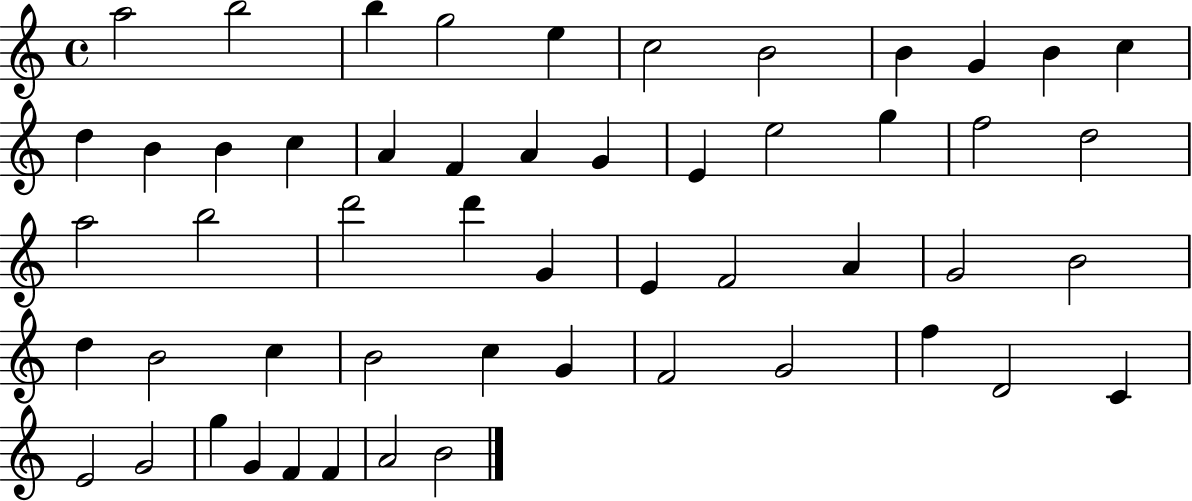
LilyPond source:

{
  \clef treble
  \time 4/4
  \defaultTimeSignature
  \key c \major
  a''2 b''2 | b''4 g''2 e''4 | c''2 b'2 | b'4 g'4 b'4 c''4 | \break d''4 b'4 b'4 c''4 | a'4 f'4 a'4 g'4 | e'4 e''2 g''4 | f''2 d''2 | \break a''2 b''2 | d'''2 d'''4 g'4 | e'4 f'2 a'4 | g'2 b'2 | \break d''4 b'2 c''4 | b'2 c''4 g'4 | f'2 g'2 | f''4 d'2 c'4 | \break e'2 g'2 | g''4 g'4 f'4 f'4 | a'2 b'2 | \bar "|."
}